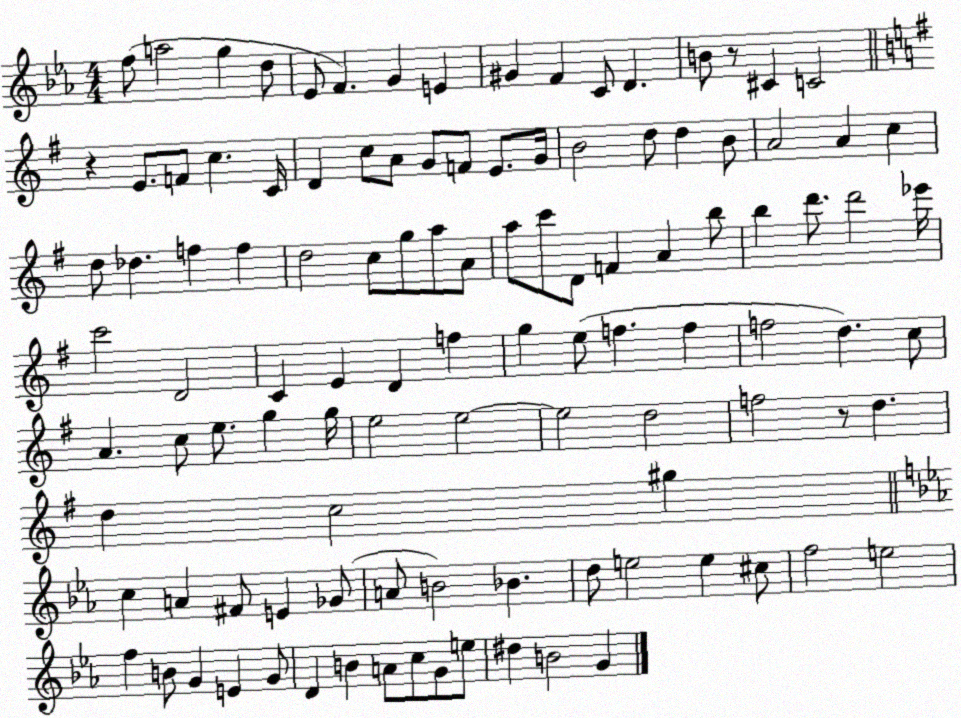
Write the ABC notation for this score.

X:1
T:
M:4/4
L:1/8
K:Eb
(f =a4 g2 d | E F3) G2 =E2 | ^G2 F2 C D3 | =B z ^C2 =C4 ||
K:Em
z2 E3/2 =F c3 C/2 | D2 c A G =F E3/2 G/2 | B4 d d2 B | A4 A2 c2 |
d _d3 =f2 =f2 | d4 c g a A | a c' D =F2 A2 b | b2 d'3/2 d'4 _e'/2 |
c'4 D4 | C2 E2 D2 =f2 | g2 (e =f3 =f2 | =f4 d3) c |
A3 c e3/2 g2 g/2 | e4 e4- | e4 d4 | =f4 z d3 |
d2 c4 ^g2 ||
K:Eb
c2 =A2 ^F =E2 (_G | =A =B4) _B3 | d =e4 =e2 ^c | f4 =e4 |
f2 =B G2 =E2 G | D2 =B2 =A c G =e | ^d2 =B4 G2 |]